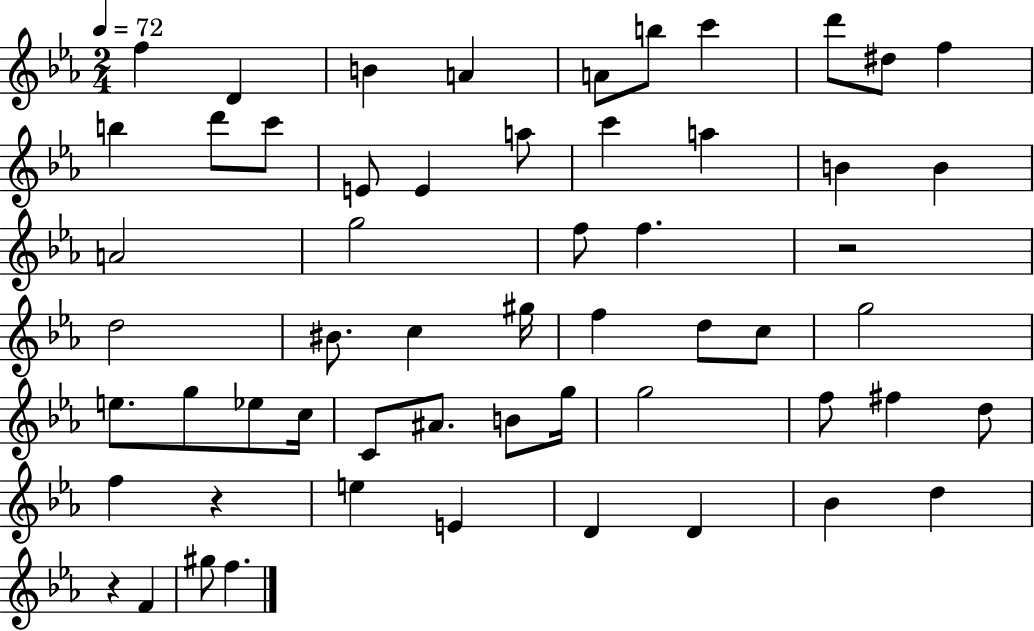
F5/q D4/q B4/q A4/q A4/e B5/e C6/q D6/e D#5/e F5/q B5/q D6/e C6/e E4/e E4/q A5/e C6/q A5/q B4/q B4/q A4/h G5/h F5/e F5/q. R/h D5/h B#4/e. C5/q G#5/s F5/q D5/e C5/e G5/h E5/e. G5/e Eb5/e C5/s C4/e A#4/e. B4/e G5/s G5/h F5/e F#5/q D5/e F5/q R/q E5/q E4/q D4/q D4/q Bb4/q D5/q R/q F4/q G#5/e F5/q.